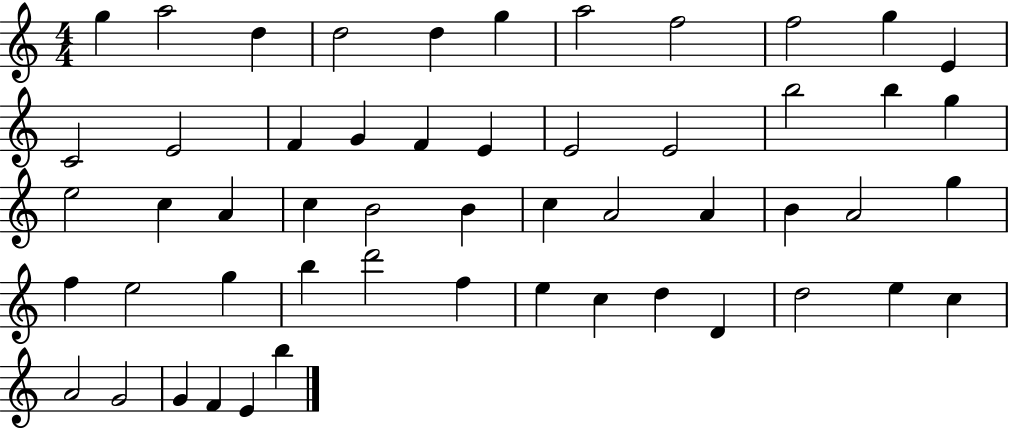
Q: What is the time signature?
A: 4/4